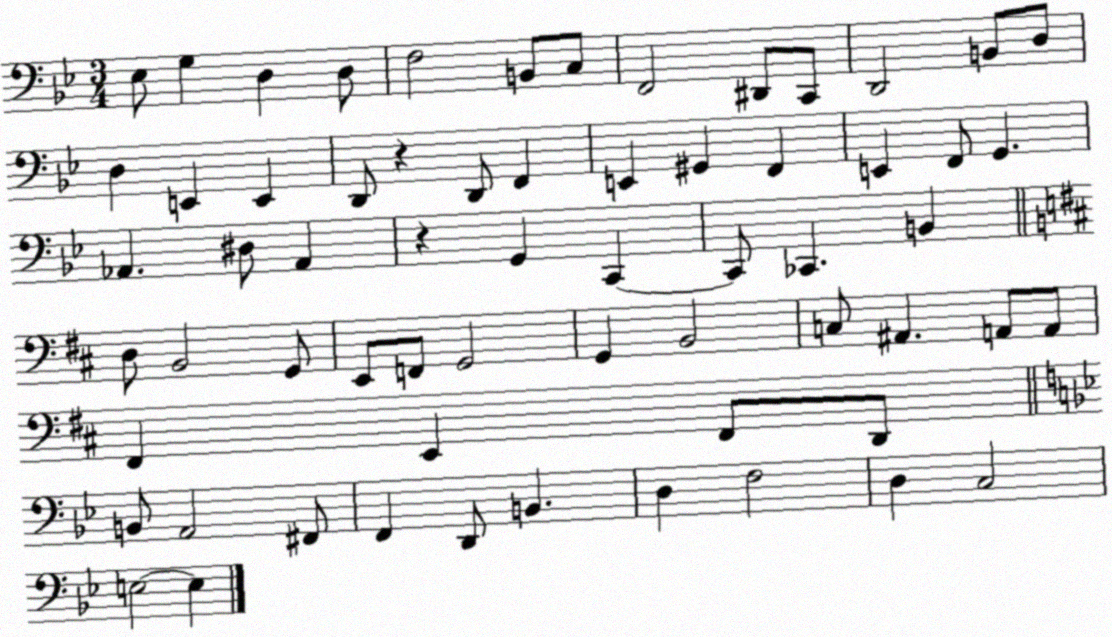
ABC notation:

X:1
T:
M:3/4
L:1/8
K:Bb clef=bass
E, G,2 D,2 D, | F,4 =B,, C, | F,,4 ^D,, C,, | D,,4 =B,, D, |
D,2 =E,,2 =E,,2 | D,, z2 D,, F,,2 | =E,,2 ^G,,2 F,,2 | =E,,2 F,, G,,3 |
_A,,3 ^D, _A,,2 | z2 G,,2 C,,2- | C,, _C,,3 =B,,2 ||
K:Bm clef=bass
D, B,,4 G,, | E,, =F,, G,,4 | G,,2 B,,4 | =C, ^A,,3 =A,, =A,, |
F,,2 E,,2 F,, D,, ||
K:Gm clef=bass
=B,, A,,4 ^F,, | F,,2 D,, =B,,3 | D,2 F,4 | D,2 C,4 |
=E,4- =E,2 |]